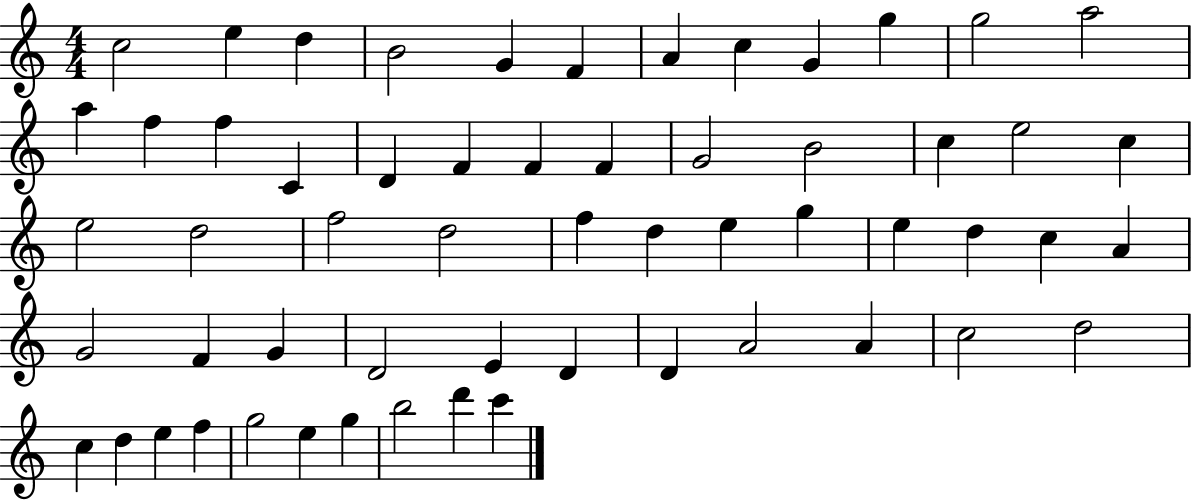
C5/h E5/q D5/q B4/h G4/q F4/q A4/q C5/q G4/q G5/q G5/h A5/h A5/q F5/q F5/q C4/q D4/q F4/q F4/q F4/q G4/h B4/h C5/q E5/h C5/q E5/h D5/h F5/h D5/h F5/q D5/q E5/q G5/q E5/q D5/q C5/q A4/q G4/h F4/q G4/q D4/h E4/q D4/q D4/q A4/h A4/q C5/h D5/h C5/q D5/q E5/q F5/q G5/h E5/q G5/q B5/h D6/q C6/q